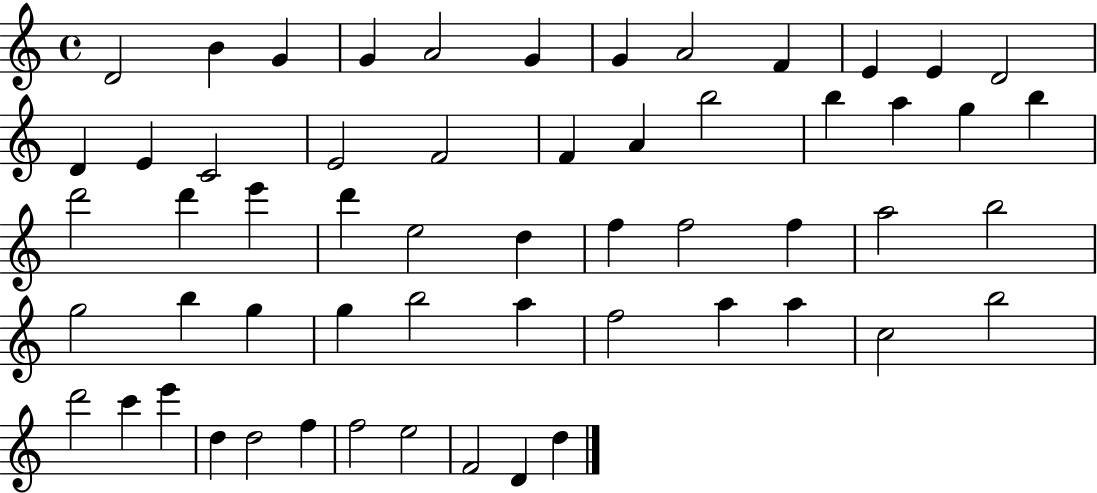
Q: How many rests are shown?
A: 0